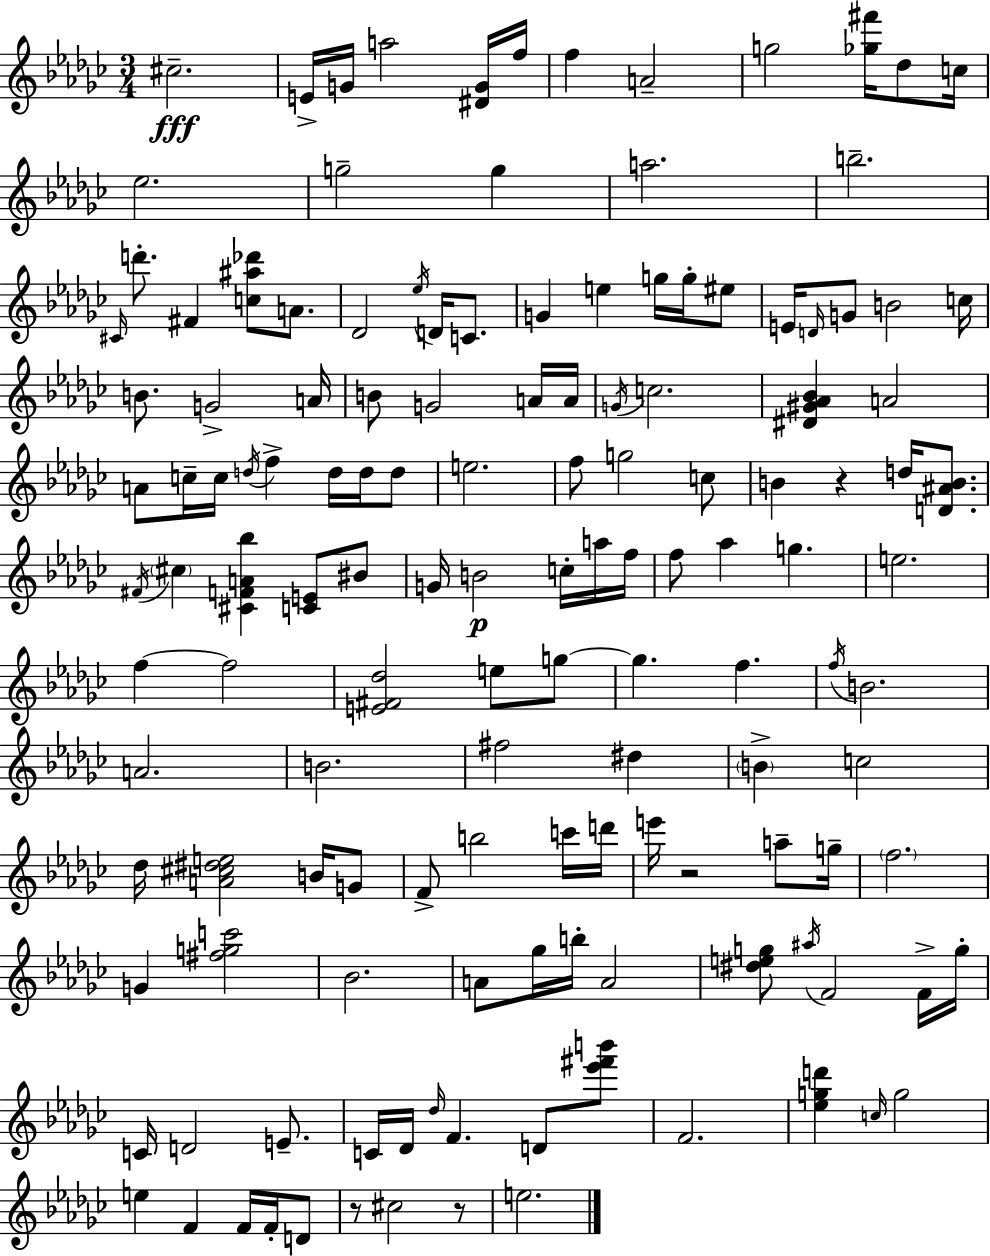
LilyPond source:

{
  \clef treble
  \numericTimeSignature
  \time 3/4
  \key ees \minor
  cis''2.--\fff | e'16-> g'16 a''2 <dis' g'>16 f''16 | f''4 a'2-- | g''2 <ges'' fis'''>16 des''8 c''16 | \break ees''2. | g''2-- g''4 | a''2. | b''2.-- | \break \grace { cis'16 } d'''8.-. fis'4 <c'' ais'' des'''>8 a'8. | des'2 \acciaccatura { ees''16 } d'16 c'8. | g'4 e''4 g''16 g''16-. eis''8 | e'16 \grace { d'16 } g'8 b'2 c''16 | \break b'8. g'2-> a'16 | b'8 g'2 a'16 a'16 | \acciaccatura { g'16 } c''2. | <dis' gis' aes' bes'>4 a'2 | \break a'8 c''16-- c''16 \acciaccatura { d''16 } f''4-> d''16 d''16 d''8 | e''2. | f''8 g''2 c''8 | b'4 r4 d''16 <d' ais' b'>8. | \break \acciaccatura { fis'16 } \parenthesize cis''4 <cis' f' a' bes''>4 <c' e'>8 bis'8 | g'16 b'2\p c''16-. a''16 f''16 | f''8 aes''4 g''4. | e''2. | \break f''4~ f''2 | <e' fis' des''>2 e''8 g''8~ | g''4. f''4. | \acciaccatura { f''16 } b'2. | \break a'2. | b'2. | fis''2 dis''4 | \parenthesize b'4-> c''2 | \break des''16 <a' cis'' dis'' e''>2 b'16 g'8 | f'8-> b''2 c'''16 d'''16 | e'''16 r2 a''8-- g''16-- | \parenthesize f''2. | \break g'4 <fis'' g'' c'''>2 | bes'2. | a'8 ges''16 b''16-. a'2 | <dis'' e'' g''>8 \acciaccatura { ais''16 } f'2 f'16-> g''16-. | \break c'16 d'2 e'8.-- | c'16 des'16 \grace { des''16 } f'4. d'8 <ees''' fis''' b'''>8 | f'2. | <ees'' g'' d'''>4 \grace { c''16 } g''2 | \break e''4 f'4 f'16 f'16-. d'8 | r8 cis''2 r8 | e''2. | \bar "|."
}